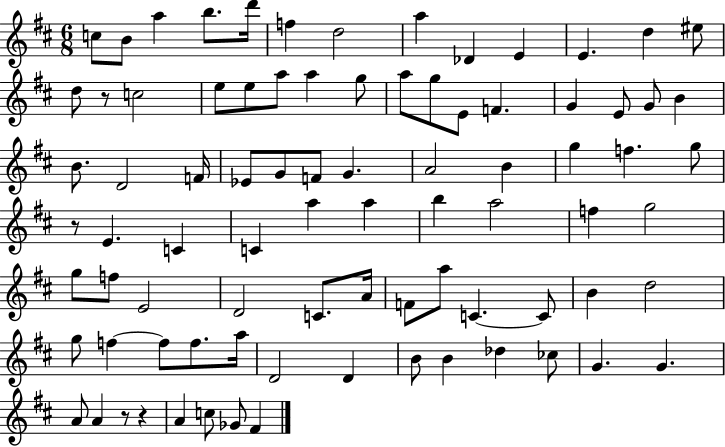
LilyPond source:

{
  \clef treble
  \numericTimeSignature
  \time 6/8
  \key d \major
  c''8 b'8 a''4 b''8. d'''16 | f''4 d''2 | a''4 des'4 e'4 | e'4. d''4 eis''8 | \break d''8 r8 c''2 | e''8 e''8 a''8 a''4 g''8 | a''8 g''8 e'8 f'4. | g'4 e'8 g'8 b'4 | \break b'8. d'2 f'16 | ees'8 g'8 f'8 g'4. | a'2 b'4 | g''4 f''4. g''8 | \break r8 e'4. c'4 | c'4 a''4 a''4 | b''4 a''2 | f''4 g''2 | \break g''8 f''8 e'2 | d'2 c'8. a'16 | f'8 a''8 c'4.~ c'8 | b'4 d''2 | \break g''8 f''4~ f''8 f''8. a''16 | d'2 d'4 | b'8 b'4 des''4 ces''8 | g'4. g'4. | \break a'8 a'4 r8 r4 | a'4 c''8 ges'8 fis'4 | \bar "|."
}